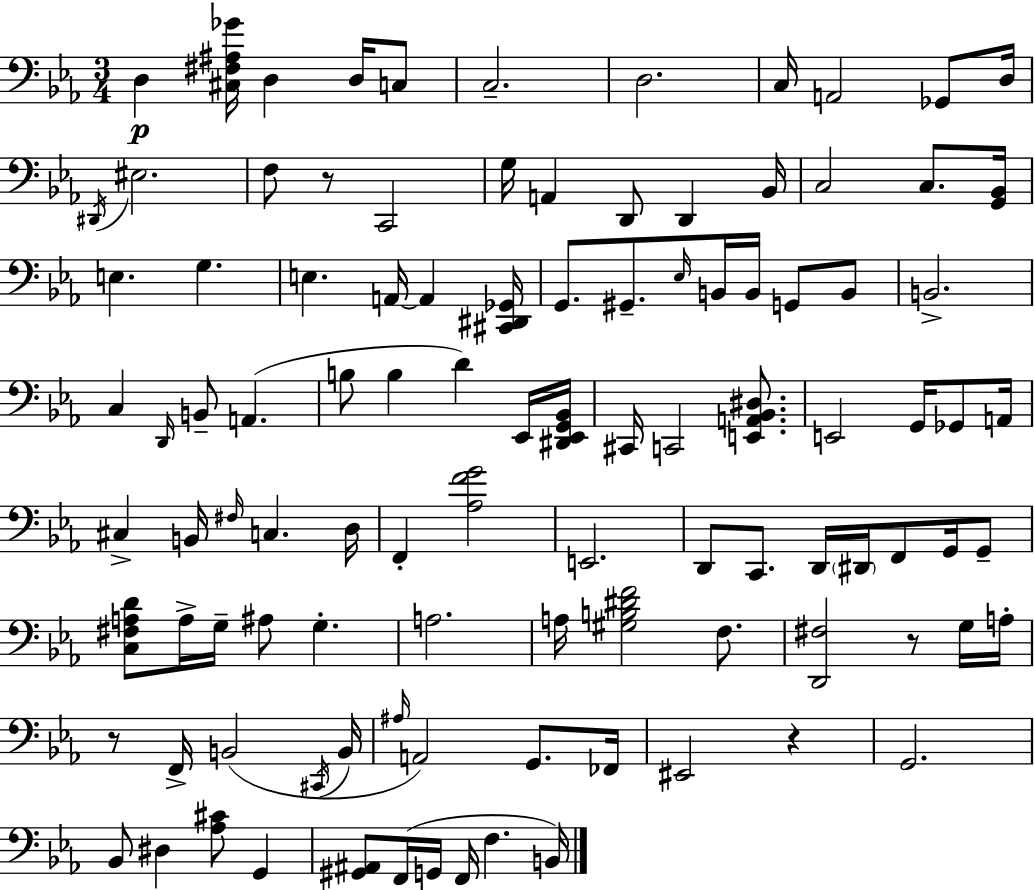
D3/q [C#3,F#3,A#3,Gb4]/s D3/q D3/s C3/e C3/h. D3/h. C3/s A2/h Gb2/e D3/s {D#2/s} E#3/h. F3/e R/e C2/h G3/s A2/q D2/e D2/q Bb2/s C3/h C3/e. [G2,Bb2]/s E3/q. G3/q. E3/q. A2/s A2/q [C#2,D#2,Gb2]/s G2/e. G#2/e. {Eb3/s} B2/s B2/s G2/e B2/e B2/h. C3/q {D2/s} B2/e A2/q. B3/e B3/q D4/q Eb2/s [D#2,Eb2,G2,Bb2]/s C#2/s C2/h [E2,A2,Bb2,D#3]/e. E2/h G2/s Gb2/e A2/s C#3/q B2/s {F#3/s} C3/q. D3/s F2/q [Ab3,F4,G4]/h E2/h. D2/e C2/e. D2/s D#2/s F2/e G2/s G2/e [C3,F#3,A3,D4]/e A3/s G3/s A#3/e G3/q. A3/h. A3/s [G#3,B3,D#4,F4]/h F3/e. [D2,F#3]/h R/e G3/s A3/s R/e F2/s B2/h {C#2/s} B2/s {A#3/s} A2/h G2/e. Fb2/s E#2/h R/q G2/h. Bb2/e D#3/q [Ab3,C#4]/e G2/q [G#2,A#2]/e F2/s G2/s F2/s F3/q. B2/s